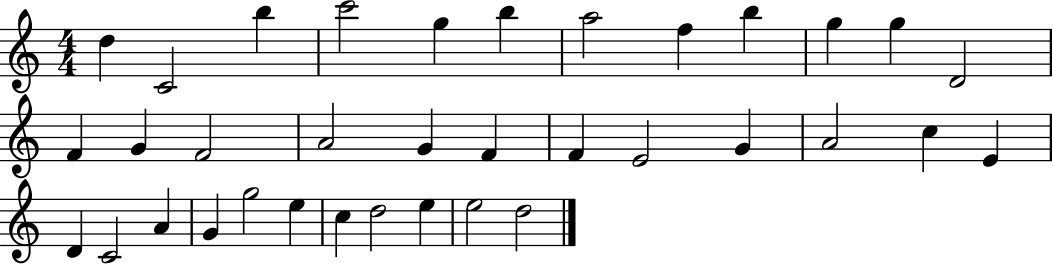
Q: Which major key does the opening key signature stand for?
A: C major